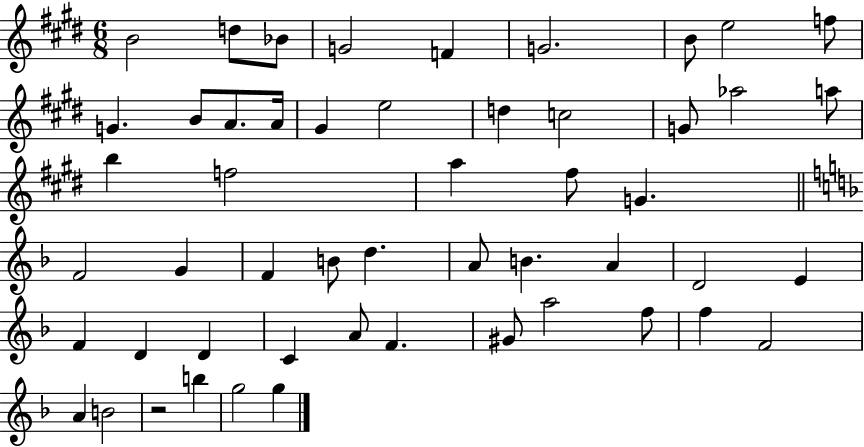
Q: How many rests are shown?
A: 1